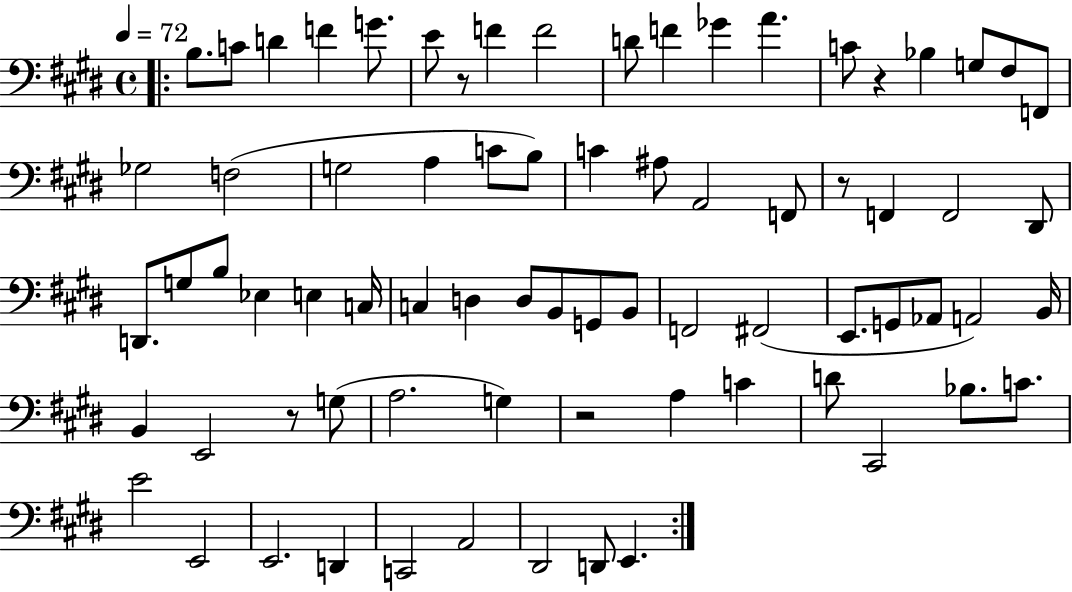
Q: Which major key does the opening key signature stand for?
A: E major